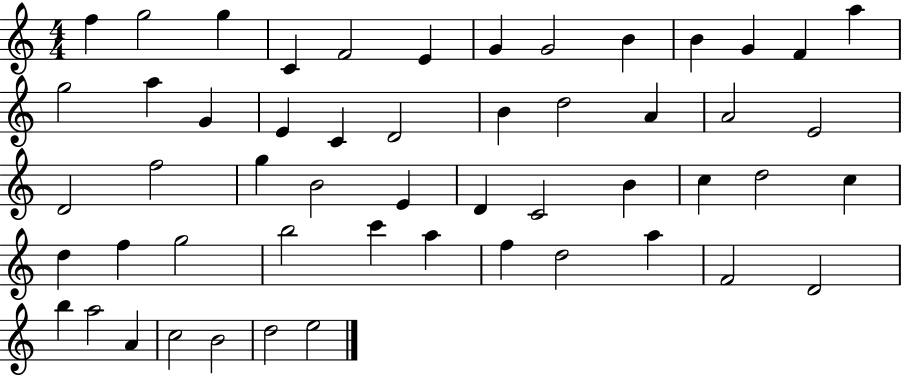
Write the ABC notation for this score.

X:1
T:
M:4/4
L:1/8
K:C
f2 g4 g2 | C2 F4 E2 | G2 G4 B2 | B2 G2 F2 a2 |
g4 a2 G2 | E2 C2 D4 | B2 d4 A2 | A4 E4 |
D4 f4 | g2 B4 E2 | D2 C4 B2 | c2 d4 c2 |
d2 f2 g4 | b4 c'2 a2 | f2 d4 a2 | F4 D4 |
b2 a4 A2 | c4 B4 | d4 e4 |]